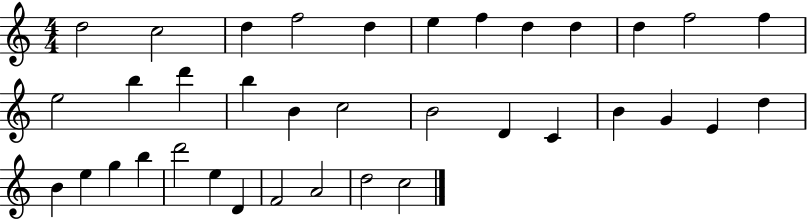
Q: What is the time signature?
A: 4/4